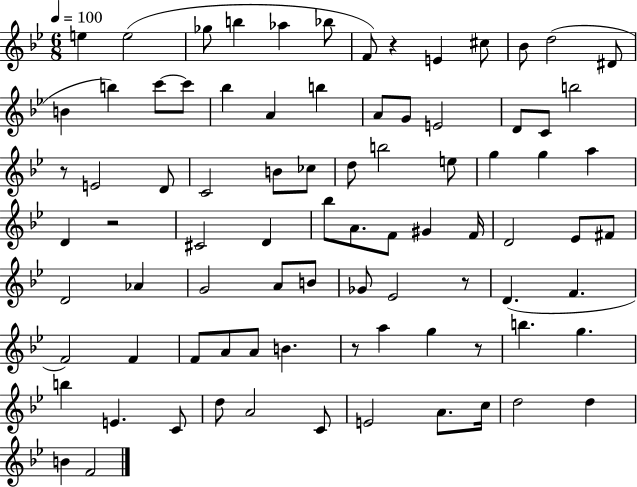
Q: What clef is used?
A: treble